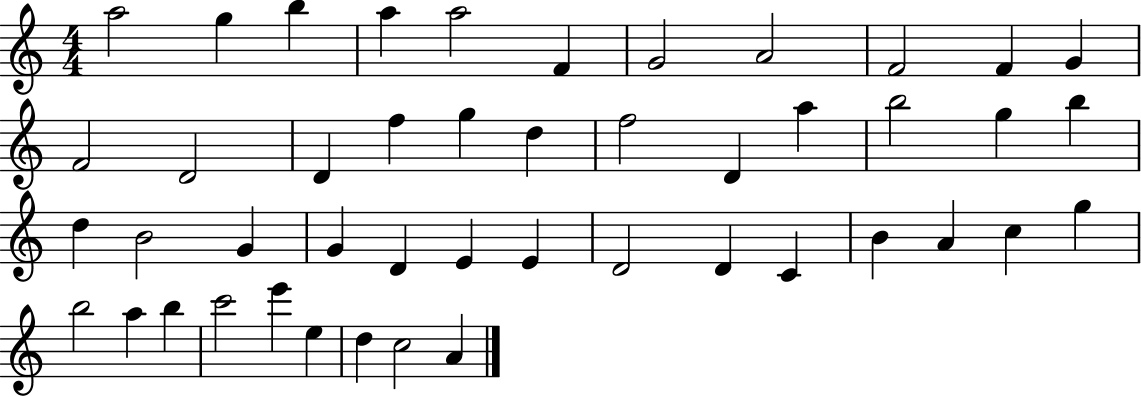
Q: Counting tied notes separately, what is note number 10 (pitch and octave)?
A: F4